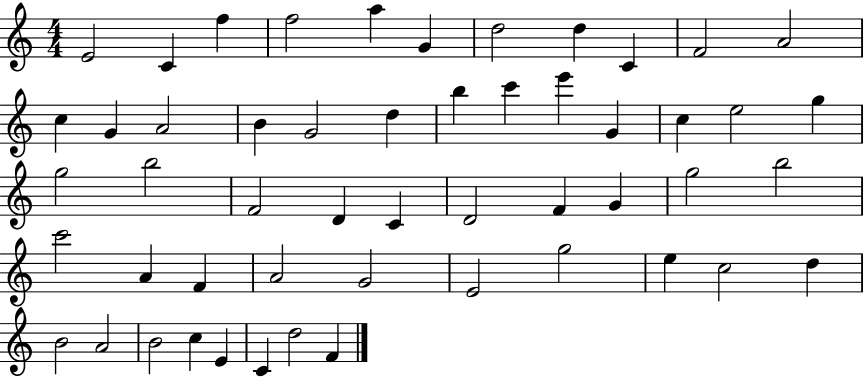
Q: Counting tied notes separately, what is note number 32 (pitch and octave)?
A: G4